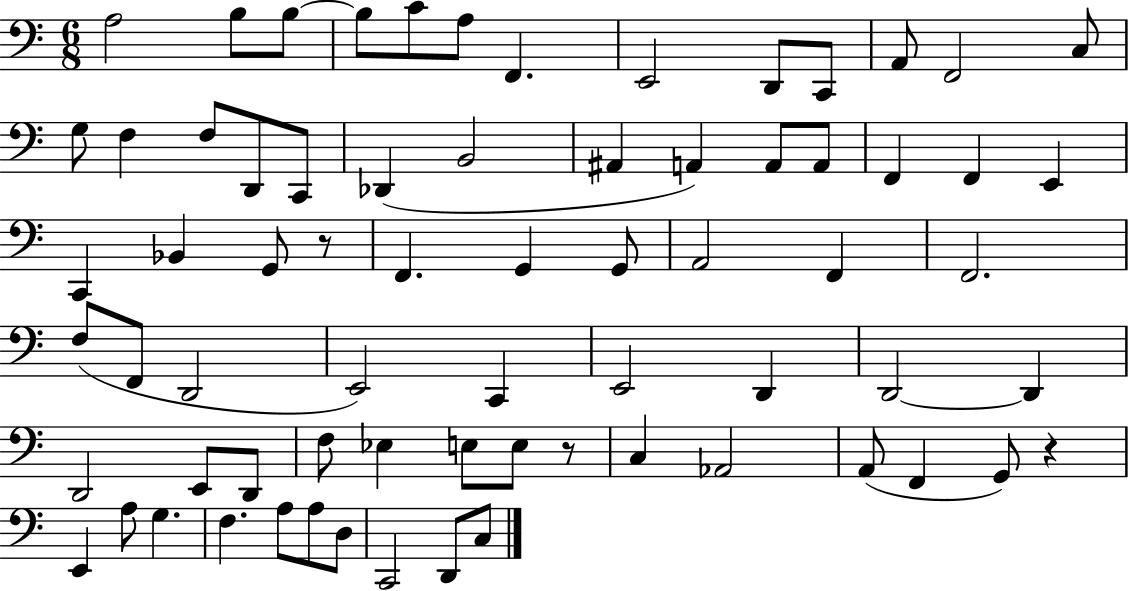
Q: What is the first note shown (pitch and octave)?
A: A3